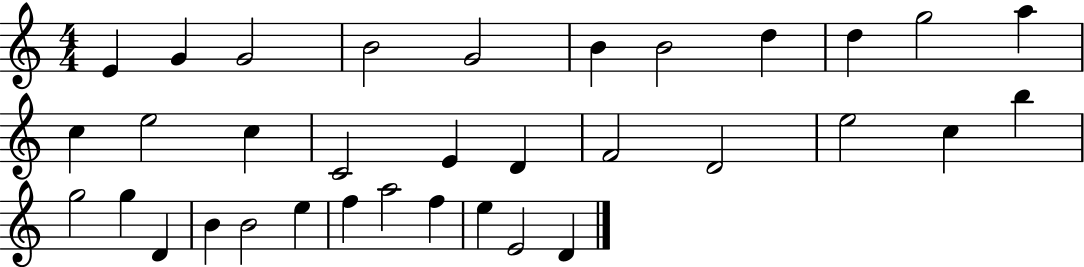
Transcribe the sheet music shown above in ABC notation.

X:1
T:
M:4/4
L:1/8
K:C
E2 G2 G4 | B4 G4 | B2 B4 d2 | d2 g4 a2 |
c2 e4 c2 | C4 E2 D2 | F4 D4 | e4 c2 b2 |
g4 g2 D2 | B2 B4 e2 | f2 a4 f2 | e2 E4 D2 |]